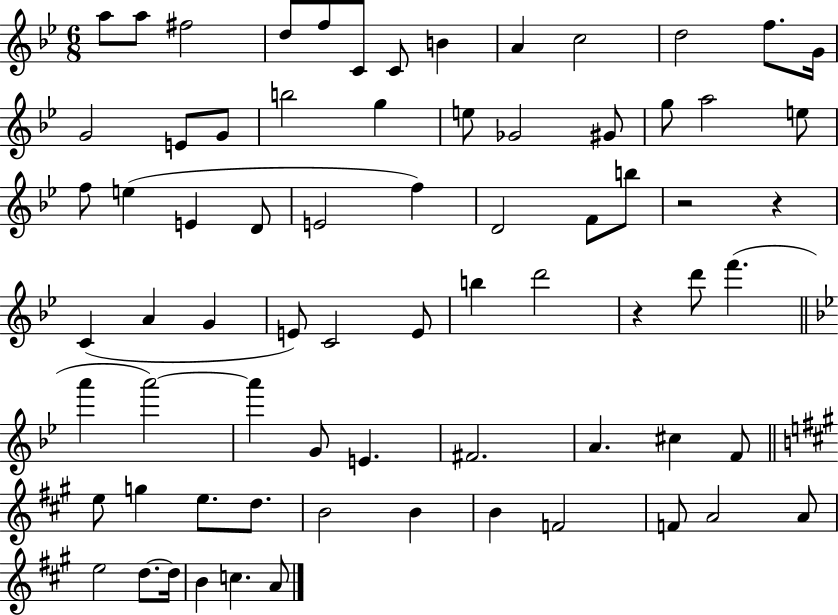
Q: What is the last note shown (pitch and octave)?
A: A4